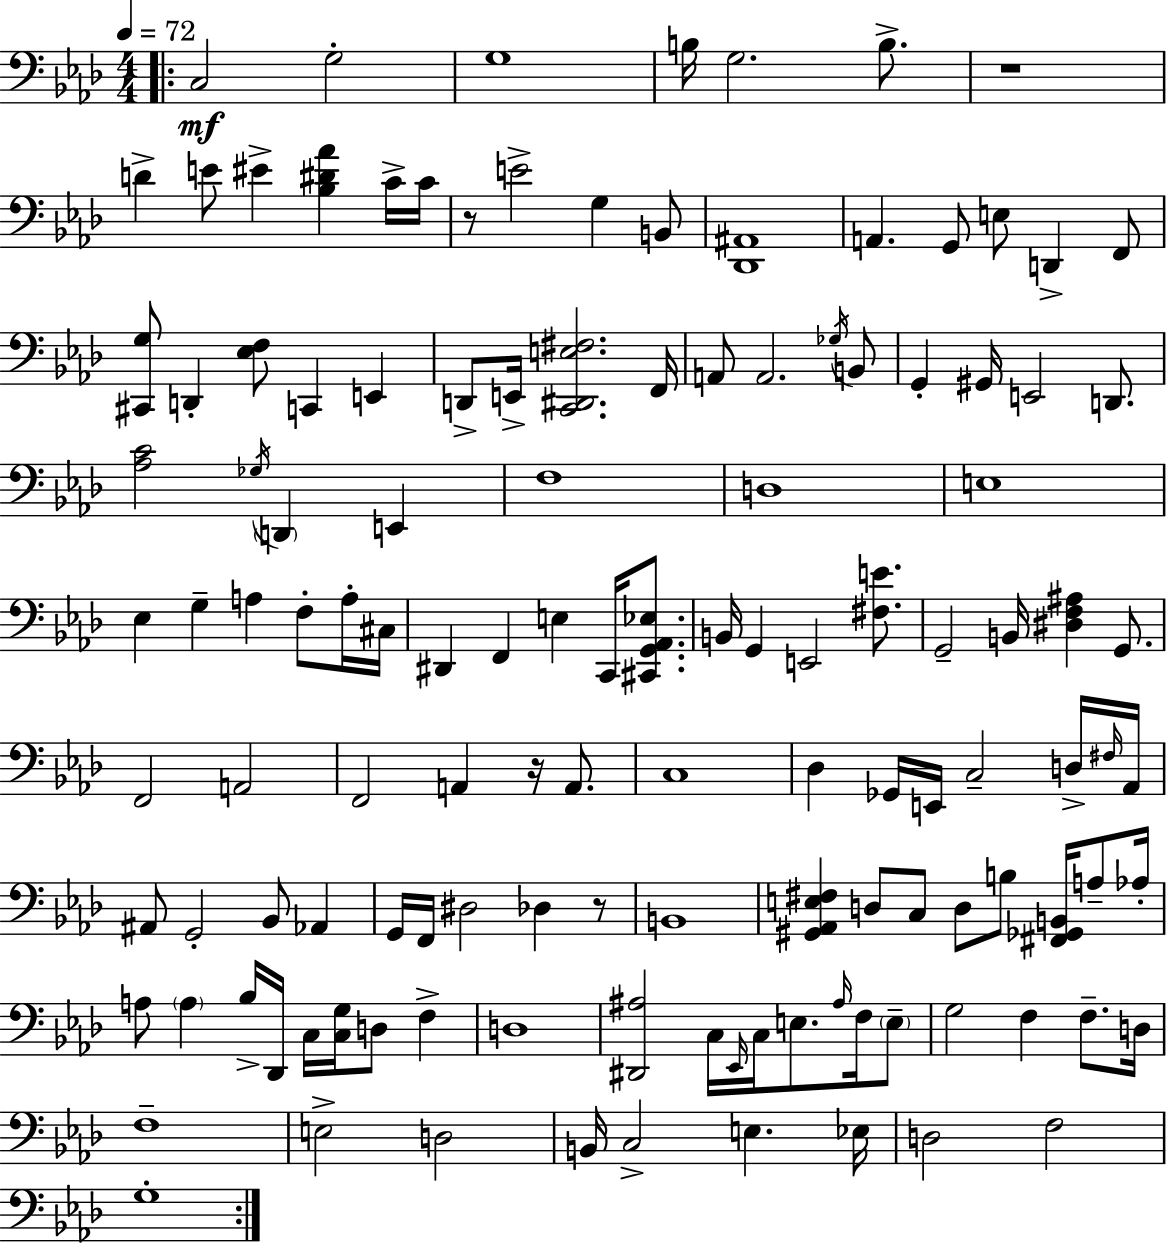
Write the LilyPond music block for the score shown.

{
  \clef bass
  \numericTimeSignature
  \time 4/4
  \key aes \major
  \tempo 4 = 72
  \repeat volta 2 { \bar ".|:" c2\mf g2-. | g1 | b16 g2. b8.-> | r1 | \break d'4-> e'8 eis'4-> <bes dis' aes'>4 c'16-> c'16 | r8 e'2-> g4 b,8 | <des, ais,>1 | a,4. g,8 e8 d,4-> f,8 | \break <cis, g>8 d,4-. <ees f>8 c,4 e,4 | d,8-> e,16-> <c, dis, e fis>2. f,16 | a,8 a,2. \acciaccatura { ges16 } b,8 | g,4-. gis,16 e,2 d,8. | \break <aes c'>2 \acciaccatura { ges16 } \parenthesize d,4 e,4 | f1 | d1 | e1 | \break ees4 g4-- a4 f8-. a16-. cis16 | dis,4 f,4 e4 c,16 <cis, g, aes, ees>8. | b,16 g,4 e,2 <fis e'>8. | g,2-- b,16 <dis f ais>4 g,8. | \break f,2 a,2 | f,2 a,4 r16 a,8. | c1 | des4 ges,16 e,16 c2-- d16-> \grace { fis16 } aes,16 | \break ais,8 g,2-. bes,8 aes,4 | g,16 f,16 dis2 des4 r8 | b,1 | <gis, aes, e fis>4 d8 c8 d8 b8 <fis, ges, b,>16 a8-- aes16-. | \break a8 \parenthesize a4 bes16-> des,16 c16 <c g>16 d8 f4-> | d1 | <dis, ais>2 c16 \grace { ees,16 } c16 e8. \grace { ais16 } f16 \parenthesize e8-- | g2 f4 f8.-- d16 | \break f1-- | e2-> d2 | b,16 c2-> e4. ees16 | d2 f2 | \break g1-. | }
}